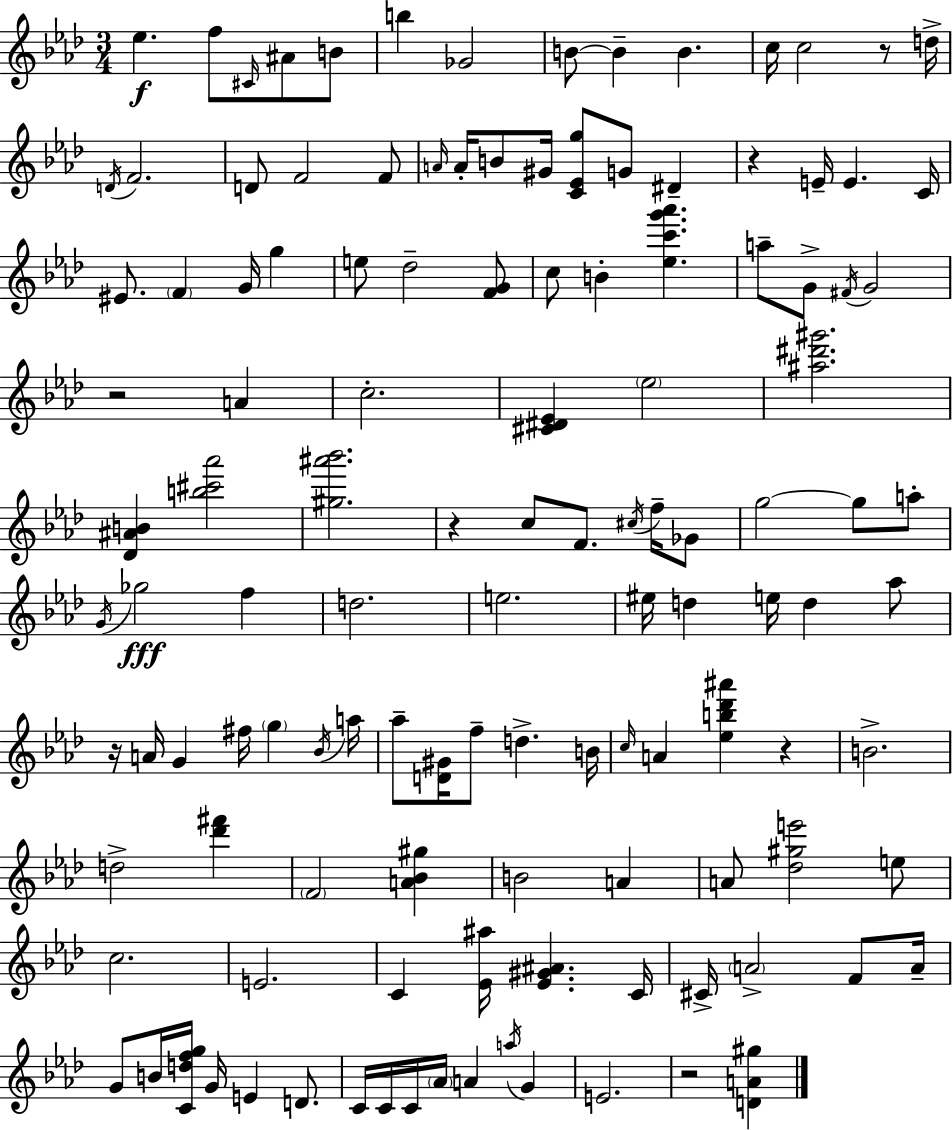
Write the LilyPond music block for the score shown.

{
  \clef treble
  \numericTimeSignature
  \time 3/4
  \key aes \major
  ees''4.\f f''8 \grace { cis'16 } ais'8 b'8 | b''4 ges'2 | b'8~ b'4-- b'4. | c''16 c''2 r8 d''16-> | \break \acciaccatura { d'16 } f'2. | d'8 f'2 f'8 | \grace { a'16 } a'16-. b'8 gis'16 <c' ees' g''>8 g'8 dis'4-- | r4 e'16-- e'4. c'16 | \break eis'8. \parenthesize f'4 g'16 g''4 | e''8 des''2-- <f' g'>8 | c''8 b'4-. <ees'' c''' g''' aes'''>4. | a''8-- g'8-> \acciaccatura { fis'16 } g'2 | \break r2 a'4 | c''2.-. | <cis' dis' ees'>4 \parenthesize ees''2 | <ais'' dis''' gis'''>2. | \break <des' ais' b'>4 <b'' cis''' aes'''>2 | <gis'' ais''' bes'''>2. | r4 c''8 f'8. \acciaccatura { cis''16 } f''16-- ges'8 | g''2~ g''8 a''8-. | \break \acciaccatura { g'16 }\fff ges''2 f''4 | d''2. | e''2. | eis''16 d''4 e''16 d''4 aes''8 | \break r16 a'16 g'4 fis''16 \parenthesize g''4 \acciaccatura { bes'16 } a''16 | aes''8-- <d' gis'>16 f''8-- d''4.-> b'16 | \grace { c''16 } a'4 <ees'' b'' des''' ais'''>4 r4 | b'2.-> | \break d''2-> <des''' fis'''>4 | \parenthesize f'2 <a' bes' gis''>4 | b'2 a'4 | a'8 <des'' gis'' e'''>2 e''8 | \break c''2. | e'2. | c'4 <ees' ais''>16 <ees' gis' ais'>4. c'16 | cis'16-> \parenthesize a'2-> f'8 a'16-- | \break g'8 b'16 <c' d'' f'' g''>16 g'16 e'4 d'8. | c'16 c'16 c'16 \parenthesize aes'16 a'4 \acciaccatura { a''16 } g'4 | e'2. | r2 <d' a' gis''>4 | \break \bar "|."
}